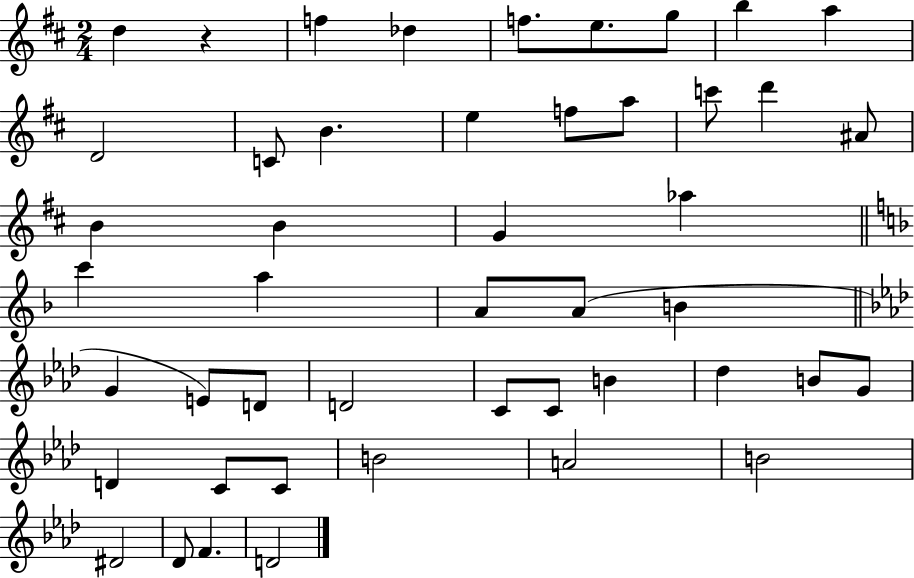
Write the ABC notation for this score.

X:1
T:
M:2/4
L:1/8
K:D
d2 z2 | =f2 _d2 | =f3/2 e3/2 g | b2 a2 |
D4 | =C B3 | e2 =f a | =c' d'2 ^A |
B2 B2 | G2 _a2 ||
K:F
c'2 a2 | A (A =B2 ||
K:Fm
G2 =E) =D | =D4 | C C =B2 | d2 =B G |
=D2 C C | =B4 | =A4 | =B4 |
^D4 | D F3 | =D4 |]